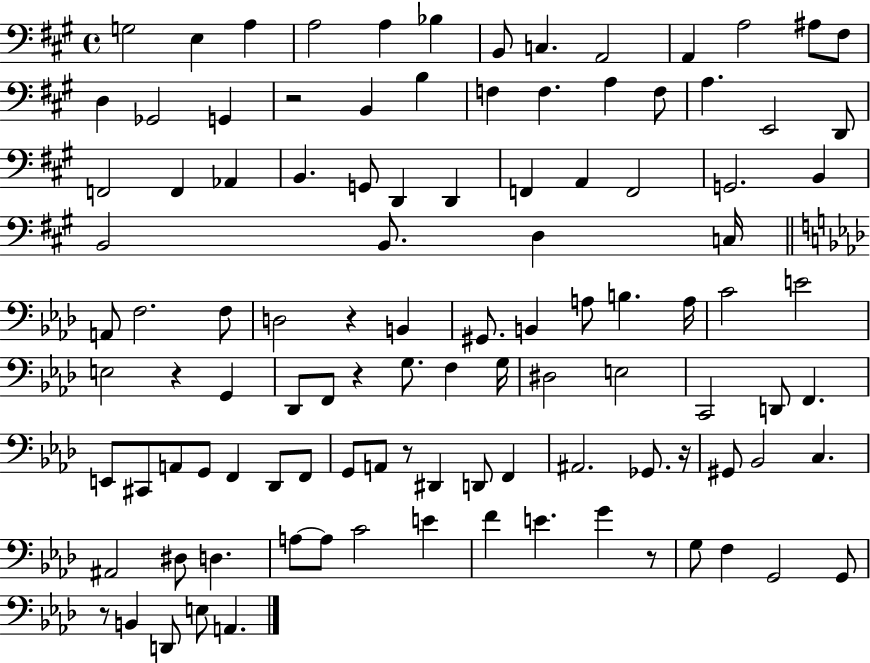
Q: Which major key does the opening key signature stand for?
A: A major